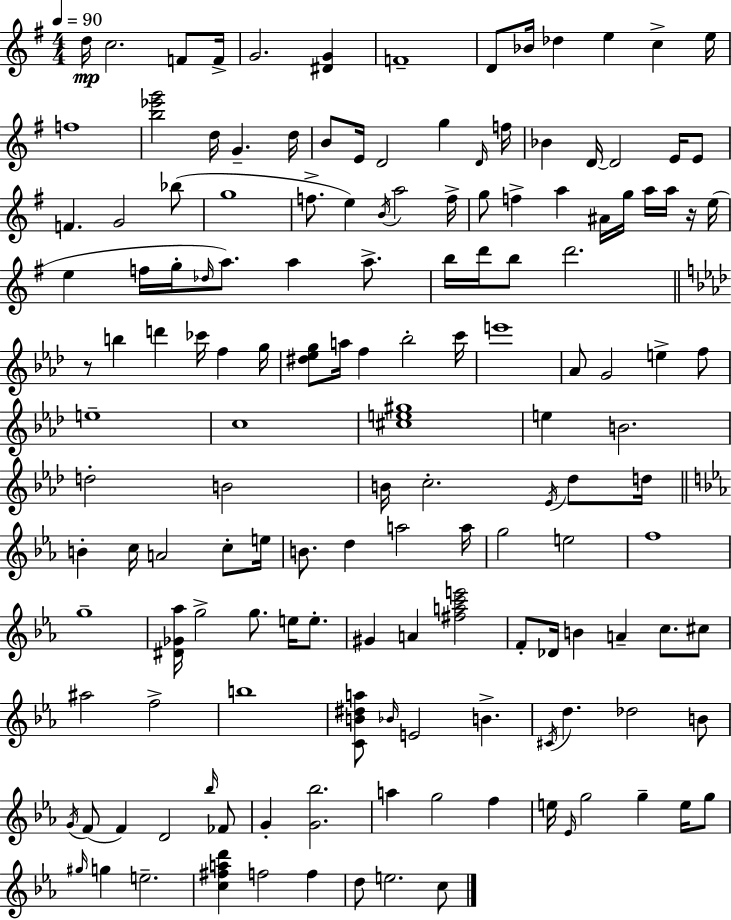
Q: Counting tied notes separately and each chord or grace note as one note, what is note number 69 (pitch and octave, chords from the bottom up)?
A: Ab4